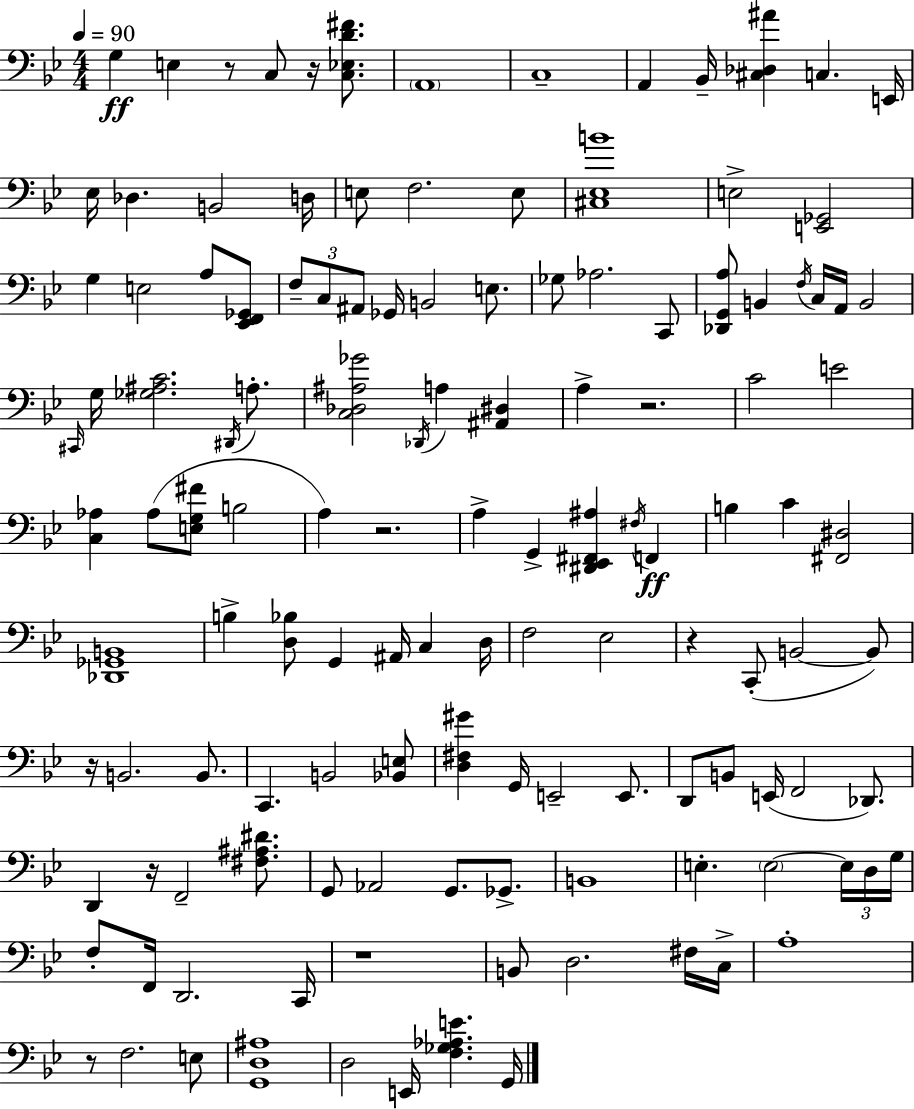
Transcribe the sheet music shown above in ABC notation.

X:1
T:
M:4/4
L:1/8
Q:1/4=90
K:Gm clef=bass
!ff!G,2 =E,2 z C, z/2 [C,_E,D^F]3/2 | A,,8 | !tenuto!C,8 | A,,2 !tenuto!B,,/2 [^C,_D,^A]2 =C,3 =E,,/2 |
E,/2 _D,3 =B,,4 =D,/2 | =E, F,6 =E, | [^C,E,=B]8 | !accent!=E,4 [=E,,_G,,]4 |
G,2 =E,4 A, [_E,,F,,_G,,] | (3!tenuto!F, C, ^A,, _G,,/2 =B,,4 =E,3/2 | _G, _A,6 C,, | [_D,,G,,A,] =B,,2 {/F,/2} C,/2 A,,/2 =B,,4 |
{^C,,/2} G,/2 [_G,^A,=C]6 {/^D,,/2} .=A,3/2 | [C,_D,^A,_G]4 {/_D,,/2} =A,2 [^A,,^D,]2 | !accent!A,2 z6 | C4 =E4 |
[C,_A,]2 (_A, [=E,G,^F] =B,4 | A,2) z6 | !accent!A,2 !accent!G,,2 [^D,,E,,^F,,^A,]2 {/^F,/2} !ff!=F,,2 | =B,2 C2 [^F,,^D,]4 |
[_D,,_G,,=B,,]8 | !accent!=B,2 [D,_B,] G,,2 ^A,,/2 C,2 D,/2 | F,4 E,4 | z2 (.C,, =B,,4- =B,,) |
z/2 =B,,6 =B,,3/2 | C,,3 =B,,4 [_B,,=E,] | [D,^F,^G]2 =G,,/2 !tenuto!=E,,4 =E,,3/2 | D,, =B,, (=E,,/2 F,,4 _D,,3/2) |
D,,2 z/2 !tenuto!F,,4 [^F,^A,^D]3/2 | G,, _A,,4 G,,3/2 !accent!_G,,3/2 | =B,,8 | .=E,3 =E,4- (3=E,/2 D,/2 G,/2 |
.F, F,,/2 D,,6 C,,/2 | z8 | =B,, D,6 ^F,/2 !accent!C,/2 | .A,8 |
z F,6 =E, | [G,,D,^A,]8 | D,4 =E,,/2 [F,_G,_A,=E]3 =G,,/2 |]